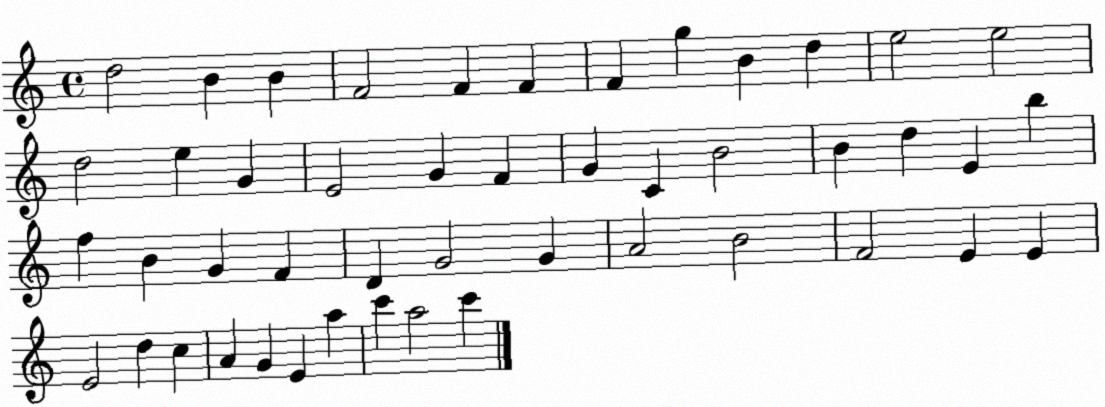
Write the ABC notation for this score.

X:1
T:
M:C
L:1/8
K:C
d4 B2 B2 | F4 F2 F2 | F2 g2 B2 d2 | e4 e4 |
d4 e2 G2 | E4 G2 F2 | G2 C2 B4 | B2 d2 E2 b2 |
f2 B2 G2 F2 | D2 G4 G2 | A4 B4 | F4 E2 E2 |
E4 d2 c2 | A2 G2 E2 a2 | c'2 a4 c'2 |]